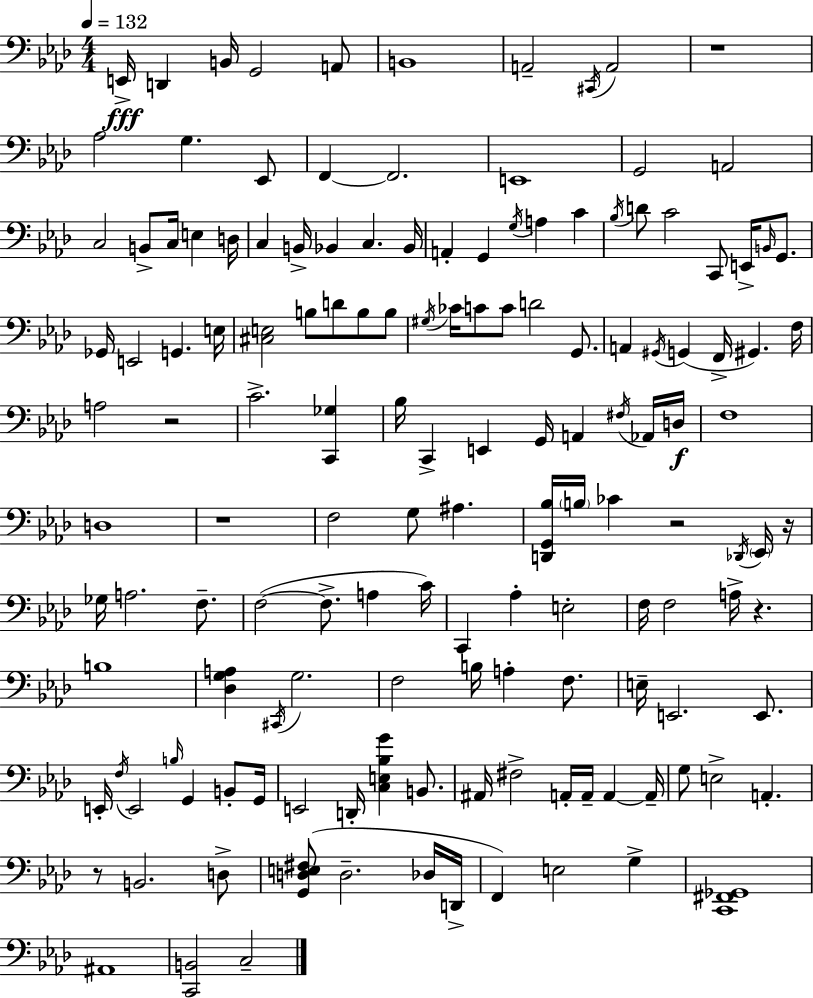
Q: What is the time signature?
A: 4/4